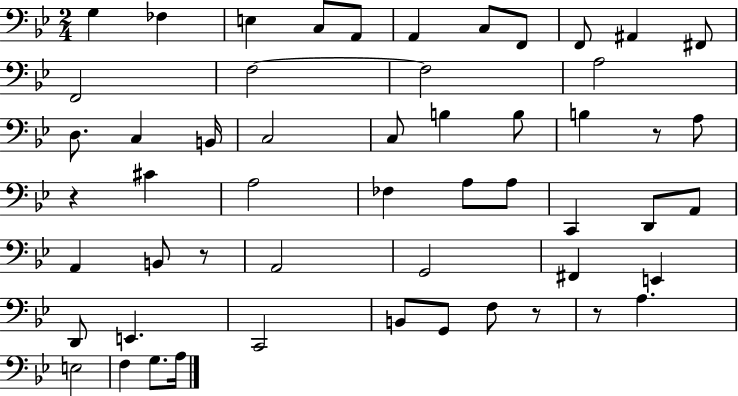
{
  \clef bass
  \numericTimeSignature
  \time 2/4
  \key bes \major
  g4 fes4 | e4 c8 a,8 | a,4 c8 f,8 | f,8 ais,4 fis,8 | \break f,2 | f2~ | f2 | a2 | \break d8. c4 b,16 | c2 | c8 b4 b8 | b4 r8 a8 | \break r4 cis'4 | a2 | fes4 a8 a8 | c,4 d,8 a,8 | \break a,4 b,8 r8 | a,2 | g,2 | fis,4 e,4 | \break d,8 e,4. | c,2 | b,8 g,8 f8 r8 | r8 a4. | \break e2 | f4 g8. a16 | \bar "|."
}